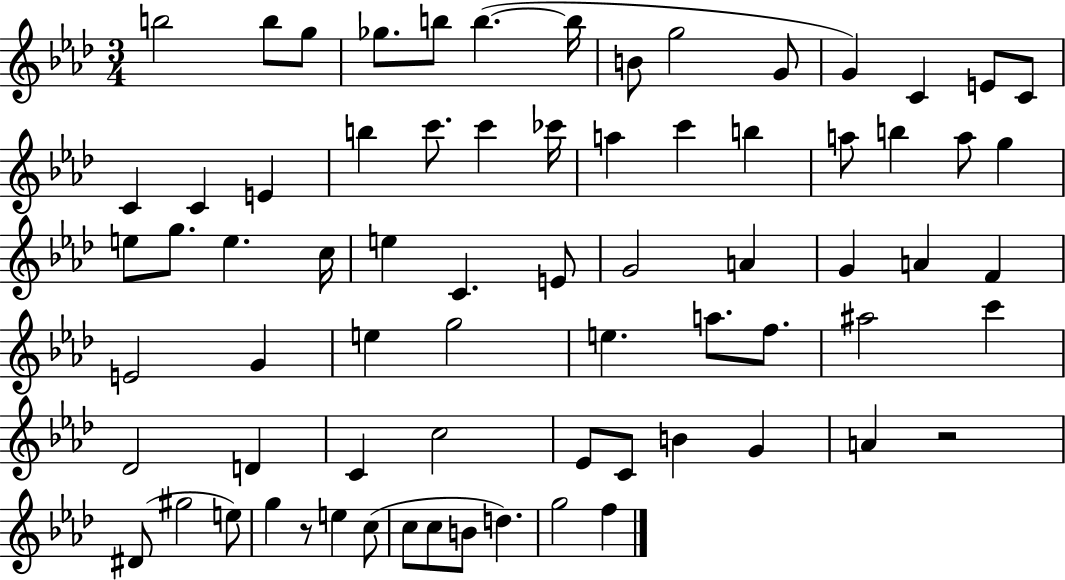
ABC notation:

X:1
T:
M:3/4
L:1/8
K:Ab
=b4 =b g | _g3/2 =b (=b3- =b/2 | =B g4 G | G2) C2 =E C |
C2 C2 =E2 | =b2 c'3/2 c'2 _c'/2 | =a2 c'2 =b2 | =a =b2 =a g2 |
=e g3/2 =e3 c/2 | =e2 C3 =E | G4 =A2 | G2 =A2 F2 |
=E4 G2 | =e2 g4 | =e3 =a3/2 f3/2 | ^a4 c'2 |
D4 =D2 | C2 c4 | E C =B2 G2 | =A2 z4 |
(^D ^g4 =e) | g2 z =e2 (c | c c =B =d3) | g4 f2 |]